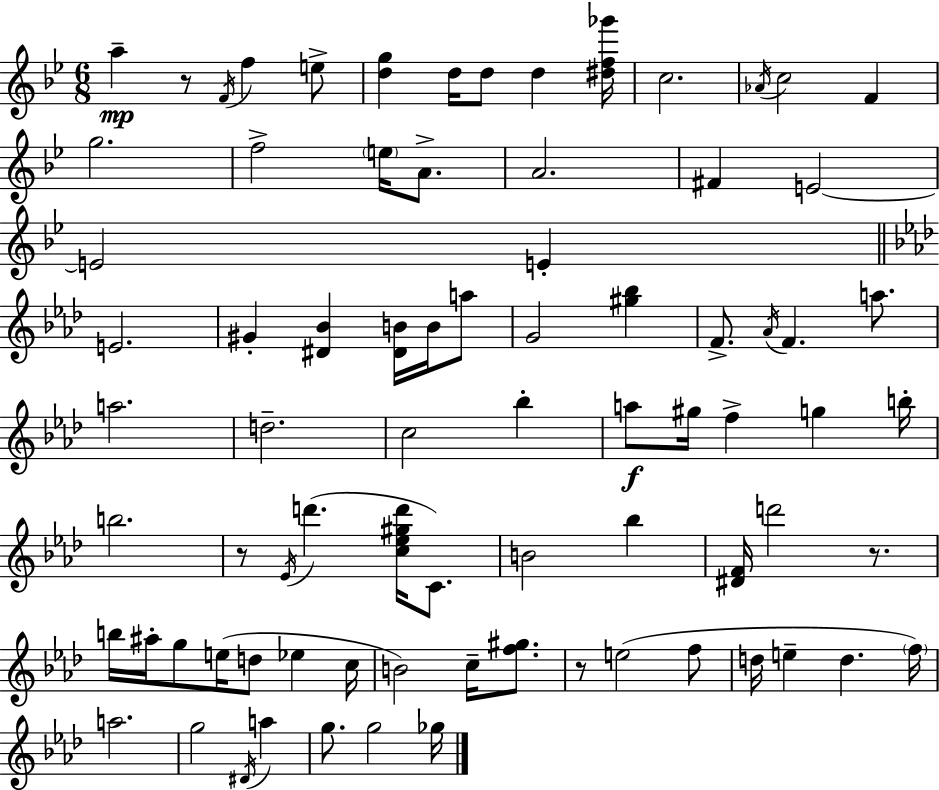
{
  \clef treble
  \numericTimeSignature
  \time 6/8
  \key bes \major
  a''4--\mp r8 \acciaccatura { f'16 } f''4 e''8-> | <d'' g''>4 d''16 d''8 d''4 <dis'' f'' ges'''>16 | c''2. | \acciaccatura { aes'16 } c''2 f'4 | \break g''2. | f''2-> \parenthesize e''16 a'8.-> | a'2. | fis'4 e'2~ | \break e'2 e'4-. | \bar "||" \break \key f \minor e'2. | gis'4-. <dis' bes'>4 <dis' b'>16 b'16 a''8 | g'2 <gis'' bes''>4 | f'8.-> \acciaccatura { aes'16 } f'4. a''8. | \break a''2. | d''2.-- | c''2 bes''4-. | a''8\f gis''16 f''4-> g''4 b''16-. | \break b''2. | r8 \acciaccatura { ees'16 } d'''4.( <c'' ees'' gis'' d'''>16 c'8.) | b'2 bes''4 | <dis' f'>16 d'''2 r8. | \break b''16 ais''16-. g''8 e''16( d''8 ees''4 c''16 | b'2) c''16-- <f'' gis''>8. | r8 e''2( f''8 | d''16 e''4-- d''4. \parenthesize f''16) | \break a''2. | g''2 \acciaccatura { dis'16 } a''4 | g''8. g''2 ges''16 | \bar "|."
}